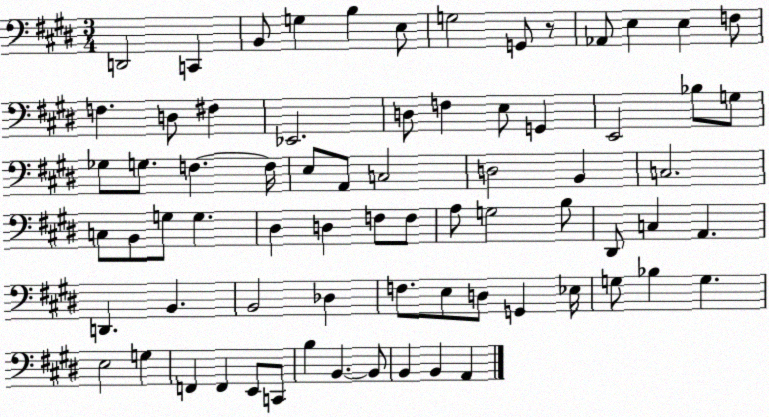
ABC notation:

X:1
T:
M:3/4
L:1/8
K:E clef=bass
=D,,4 =C,,2 | B,, =G,2 B,2 E, | =G,4 =G,, z | _A,, E,2 E,2 =F, |
=F,3 =D, ^F,2 | _E,,6 | =D, =F,2 E, =G,,2 | E,,4 _B, =G, |
_G, =G,3/2 =F,3- =F,/2 | E, A,, =C,4 | =D,4 B,,2 | =C,6 |
=C, B,, =G, =G,3 | D,2 =D,2 =F, =F, | A, =G,4 B, | D,, =C,2 A,,3 |
=D,,3 B,,3 | B,,4 _D,2 | =F,3/2 E, =D, =G,,2 _E,/2 | =G, _B,2 =G,3 |
E,4 =G,2 | =F,,2 =F,,2 E,, =C,, | B,2 B,,3- B,, | B,,2 B,,2 A,,2 |]